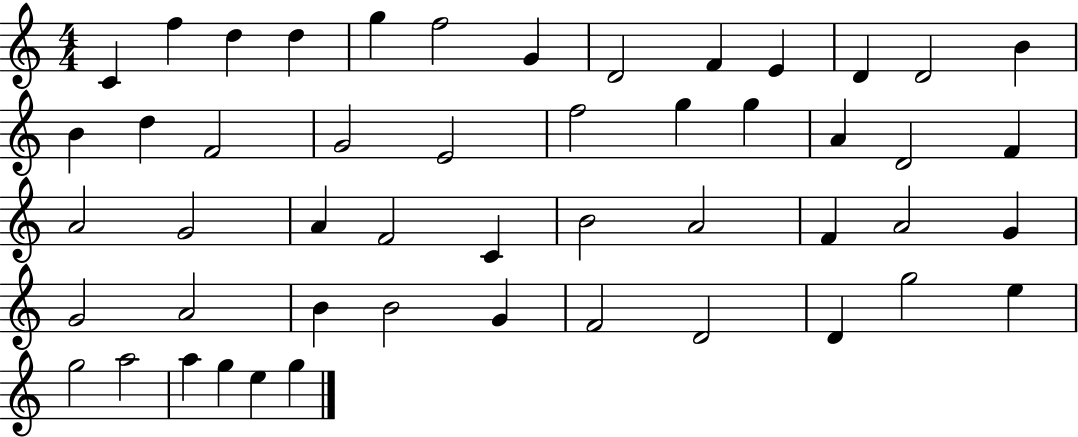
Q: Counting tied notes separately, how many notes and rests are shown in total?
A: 50